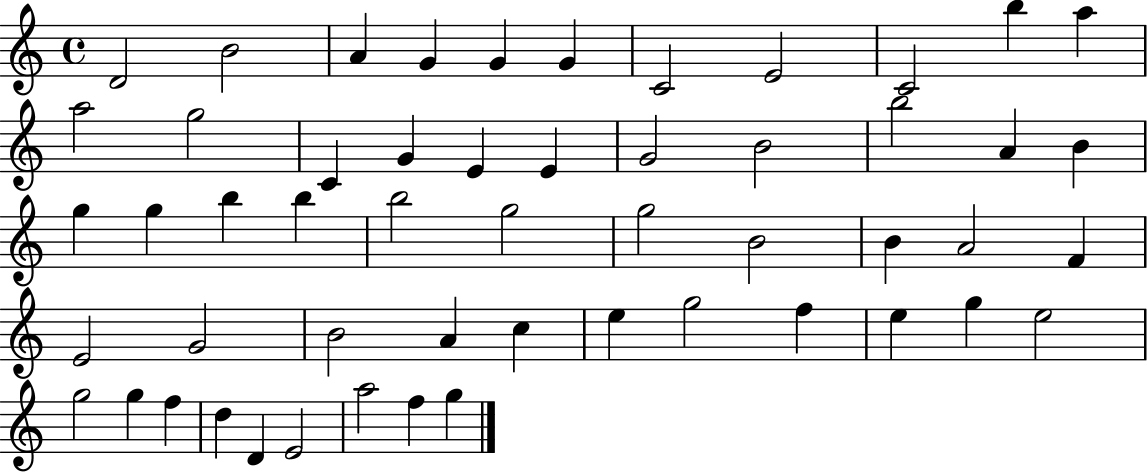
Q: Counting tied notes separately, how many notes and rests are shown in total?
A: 53